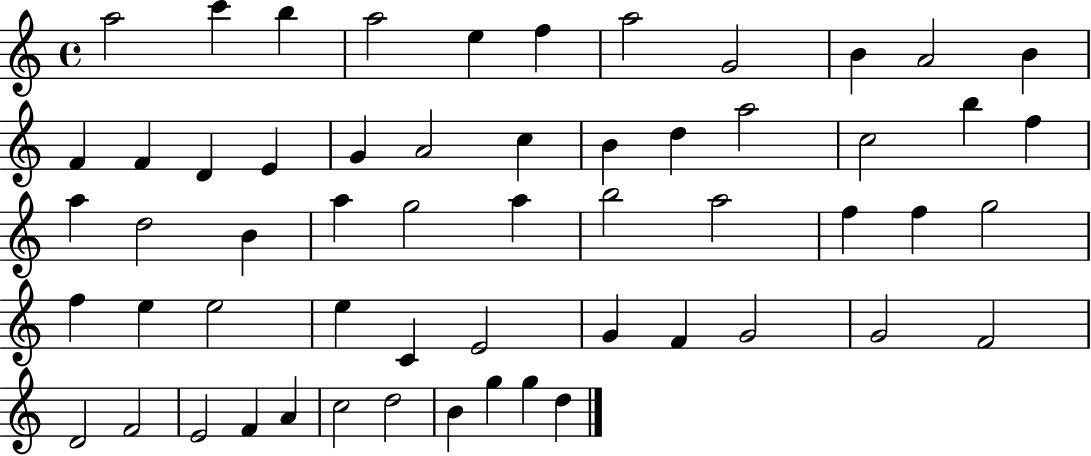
A5/h C6/q B5/q A5/h E5/q F5/q A5/h G4/h B4/q A4/h B4/q F4/q F4/q D4/q E4/q G4/q A4/h C5/q B4/q D5/q A5/h C5/h B5/q F5/q A5/q D5/h B4/q A5/q G5/h A5/q B5/h A5/h F5/q F5/q G5/h F5/q E5/q E5/h E5/q C4/q E4/h G4/q F4/q G4/h G4/h F4/h D4/h F4/h E4/h F4/q A4/q C5/h D5/h B4/q G5/q G5/q D5/q